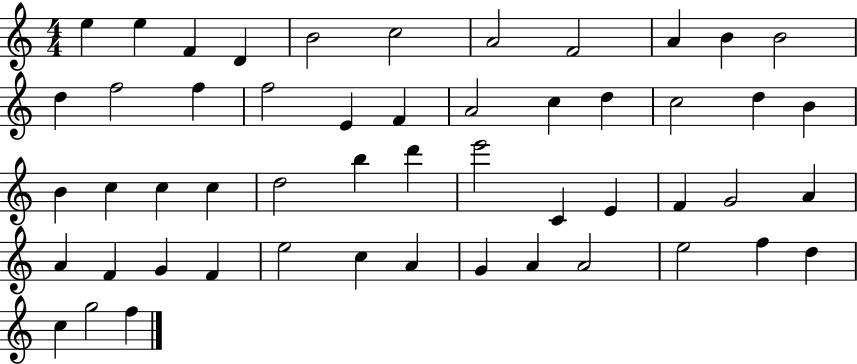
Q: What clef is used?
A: treble